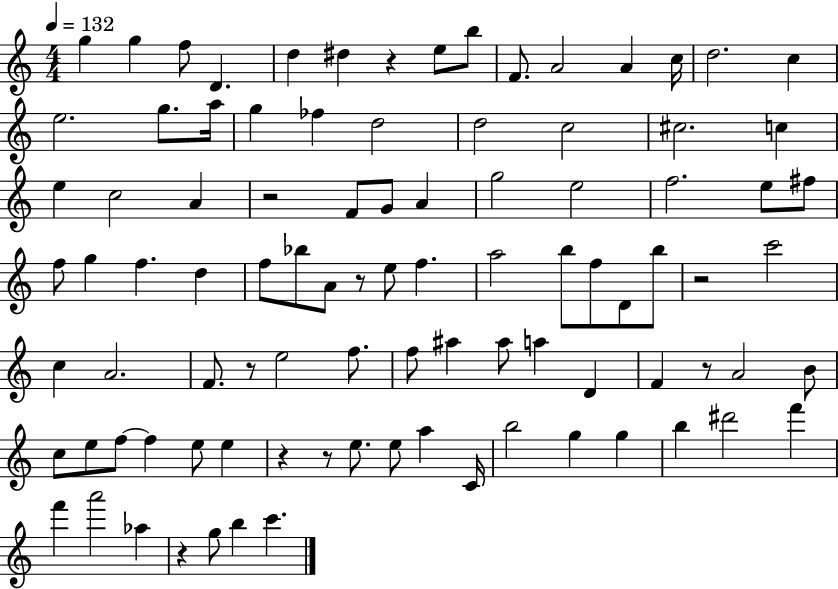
{
  \clef treble
  \numericTimeSignature
  \time 4/4
  \key c \major
  \tempo 4 = 132
  g''4 g''4 f''8 d'4. | d''4 dis''4 r4 e''8 b''8 | f'8. a'2 a'4 c''16 | d''2. c''4 | \break e''2. g''8. a''16 | g''4 fes''4 d''2 | d''2 c''2 | cis''2. c''4 | \break e''4 c''2 a'4 | r2 f'8 g'8 a'4 | g''2 e''2 | f''2. e''8 fis''8 | \break f''8 g''4 f''4. d''4 | f''8 bes''8 a'8 r8 e''8 f''4. | a''2 b''8 f''8 d'8 b''8 | r2 c'''2 | \break c''4 a'2. | f'8. r8 e''2 f''8. | f''8 ais''4 ais''8 a''4 d'4 | f'4 r8 a'2 b'8 | \break c''8 e''8 f''8~ f''4 e''8 e''4 | r4 r8 e''8. e''8 a''4 c'16 | b''2 g''4 g''4 | b''4 dis'''2 f'''4 | \break f'''4 a'''2 aes''4 | r4 g''8 b''4 c'''4. | \bar "|."
}